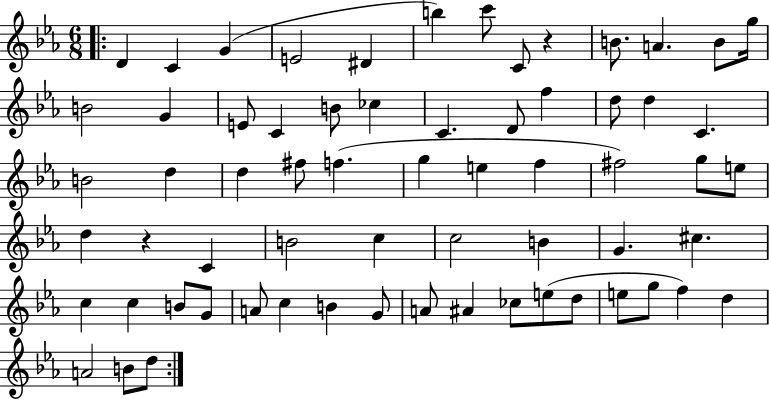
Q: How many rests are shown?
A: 2